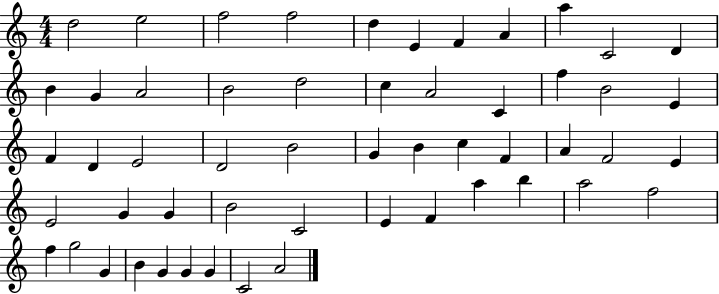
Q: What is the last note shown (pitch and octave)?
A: A4